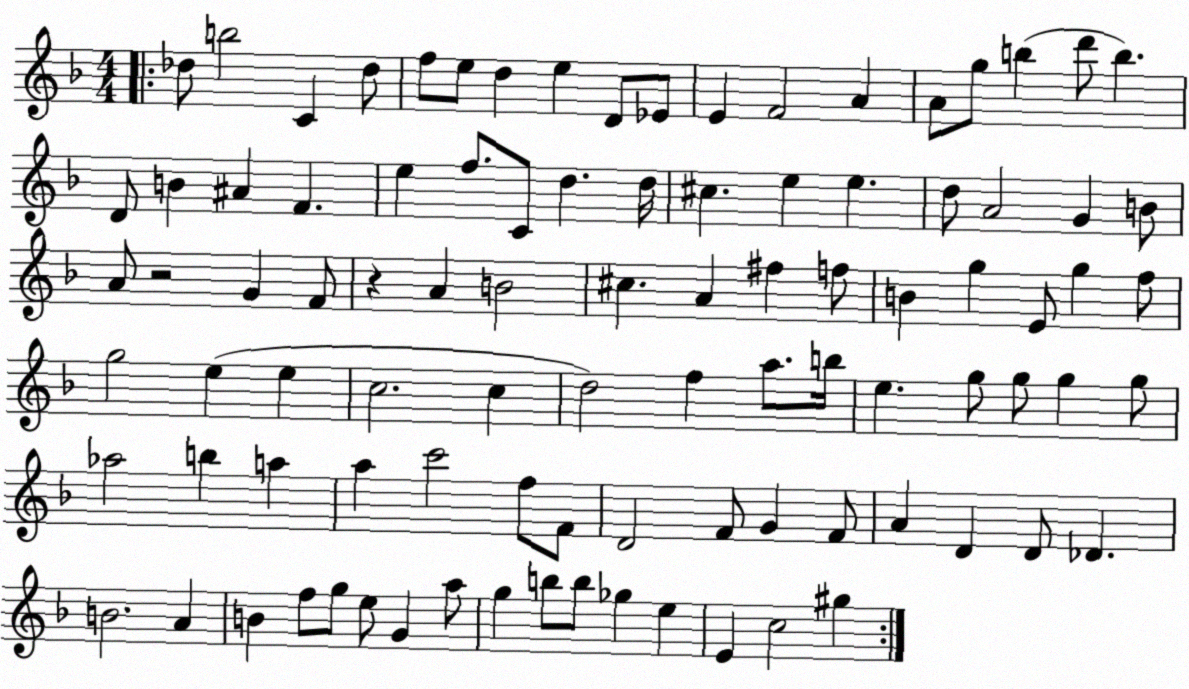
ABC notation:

X:1
T:
M:4/4
L:1/8
K:F
|: _d =b4 C2 _d | f e d2 e2 D _E | E2 F4 A2 | A g (=b2 d' =b3) |
D =B2 ^A2 F3 | e2 f3/2 C d3 d/2 | ^c3 e2 e3 | d A4 G2 =B |
A z4 G2 F | z2 A2 =B4 | ^c3 A2 ^f2 =f | =B2 g2 E g2 f |
g4 (e2 e2 | c6 c2 | d4) f2 a3/2 =b/2 | e3 g g g2 g |
_a4 =b2 =a2 | a2 c'4 f F | D4 F G2 F | A2 D2 D _D3 |
=B6 A2 | =B2 f g e G2 a | g2 =b =b _g2 e2 | E2 c4 ^g2 :|